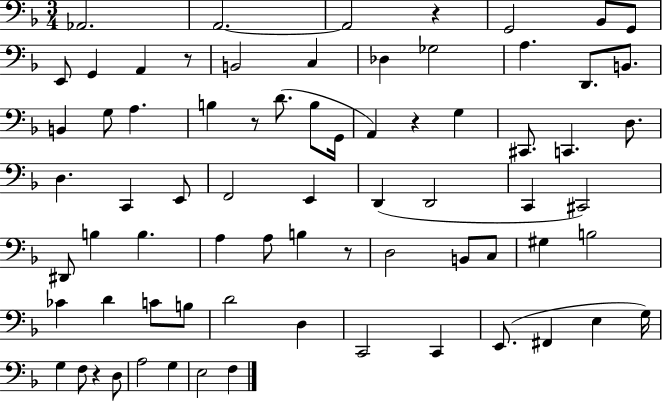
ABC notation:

X:1
T:
M:3/4
L:1/8
K:F clef=bass
_A,,6 | A,,6- | A,,4 z2 | G,,4 B,, G,, |
E,, G,,2 A,,2 z | =B,,4 C,2 | _D,2 _G,4 | A,3 D,,3/2 =B,,3/2 |
=B,,2 G, A,3 | =B,2 z (D3/2 =B, G,,/2 | A,,2) z2 G,2 | ^C,,3/2 =C,,3 D,3/2 |
D,3 C,,2 E,, | F,,4 E,,2 | (D,,2 D,,4 | C,,2 ^C,,4) |
^D,, =B,2 =B,3 | A,2 A, =B,2 z | D,4 =B,, C, | ^G,2 =B,4 |
_C2 D2 =C =B, | D4 D,2 | C,,4 C,,2 | (E,,3/2 ^F,,2 E,2 G,/2) |
G,2 F, z2 D, | A,4 G,2 | E,4 F,2 |]